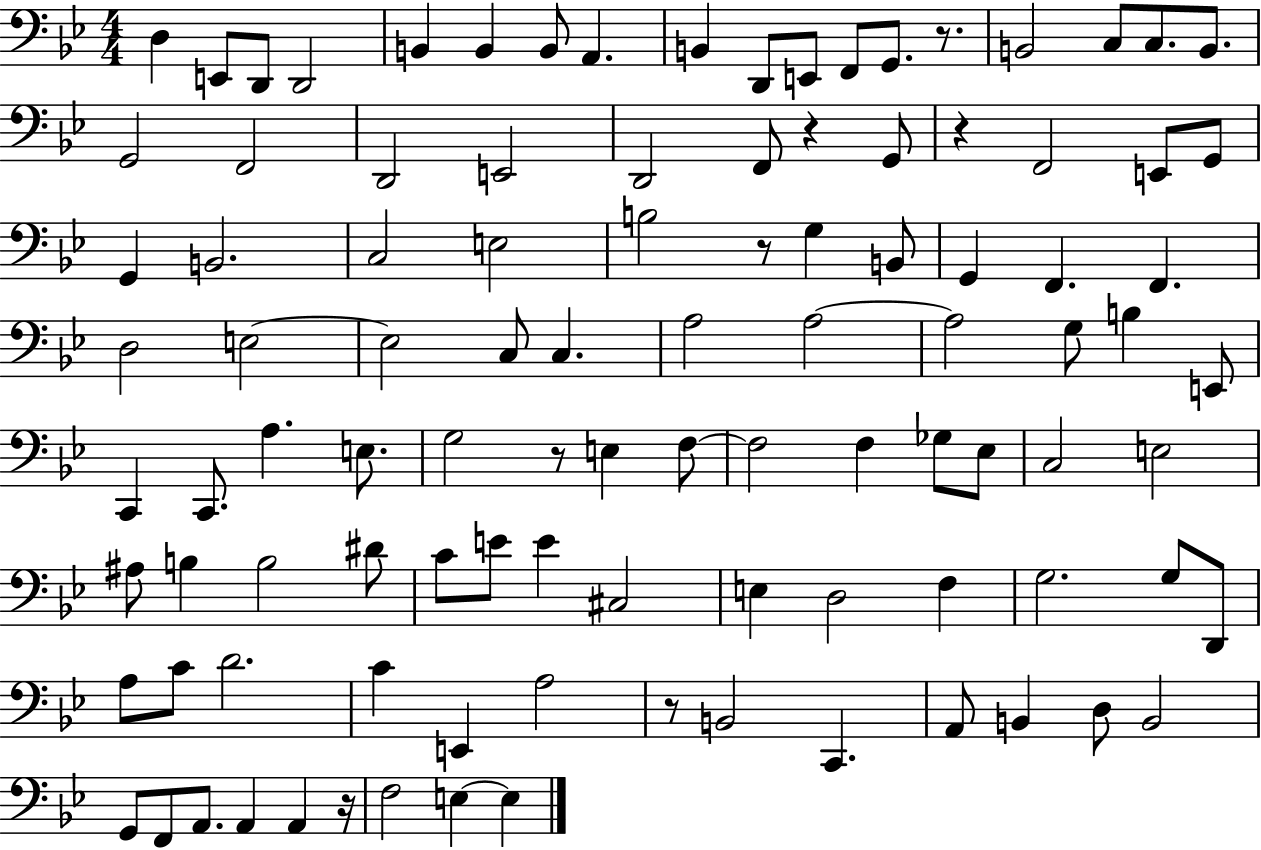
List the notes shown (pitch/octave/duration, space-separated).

D3/q E2/e D2/e D2/h B2/q B2/q B2/e A2/q. B2/q D2/e E2/e F2/e G2/e. R/e. B2/h C3/e C3/e. B2/e. G2/h F2/h D2/h E2/h D2/h F2/e R/q G2/e R/q F2/h E2/e G2/e G2/q B2/h. C3/h E3/h B3/h R/e G3/q B2/e G2/q F2/q. F2/q. D3/h E3/h E3/h C3/e C3/q. A3/h A3/h A3/h G3/e B3/q E2/e C2/q C2/e. A3/q. E3/e. G3/h R/e E3/q F3/e F3/h F3/q Gb3/e Eb3/e C3/h E3/h A#3/e B3/q B3/h D#4/e C4/e E4/e E4/q C#3/h E3/q D3/h F3/q G3/h. G3/e D2/e A3/e C4/e D4/h. C4/q E2/q A3/h R/e B2/h C2/q. A2/e B2/q D3/e B2/h G2/e F2/e A2/e. A2/q A2/q R/s F3/h E3/q E3/q